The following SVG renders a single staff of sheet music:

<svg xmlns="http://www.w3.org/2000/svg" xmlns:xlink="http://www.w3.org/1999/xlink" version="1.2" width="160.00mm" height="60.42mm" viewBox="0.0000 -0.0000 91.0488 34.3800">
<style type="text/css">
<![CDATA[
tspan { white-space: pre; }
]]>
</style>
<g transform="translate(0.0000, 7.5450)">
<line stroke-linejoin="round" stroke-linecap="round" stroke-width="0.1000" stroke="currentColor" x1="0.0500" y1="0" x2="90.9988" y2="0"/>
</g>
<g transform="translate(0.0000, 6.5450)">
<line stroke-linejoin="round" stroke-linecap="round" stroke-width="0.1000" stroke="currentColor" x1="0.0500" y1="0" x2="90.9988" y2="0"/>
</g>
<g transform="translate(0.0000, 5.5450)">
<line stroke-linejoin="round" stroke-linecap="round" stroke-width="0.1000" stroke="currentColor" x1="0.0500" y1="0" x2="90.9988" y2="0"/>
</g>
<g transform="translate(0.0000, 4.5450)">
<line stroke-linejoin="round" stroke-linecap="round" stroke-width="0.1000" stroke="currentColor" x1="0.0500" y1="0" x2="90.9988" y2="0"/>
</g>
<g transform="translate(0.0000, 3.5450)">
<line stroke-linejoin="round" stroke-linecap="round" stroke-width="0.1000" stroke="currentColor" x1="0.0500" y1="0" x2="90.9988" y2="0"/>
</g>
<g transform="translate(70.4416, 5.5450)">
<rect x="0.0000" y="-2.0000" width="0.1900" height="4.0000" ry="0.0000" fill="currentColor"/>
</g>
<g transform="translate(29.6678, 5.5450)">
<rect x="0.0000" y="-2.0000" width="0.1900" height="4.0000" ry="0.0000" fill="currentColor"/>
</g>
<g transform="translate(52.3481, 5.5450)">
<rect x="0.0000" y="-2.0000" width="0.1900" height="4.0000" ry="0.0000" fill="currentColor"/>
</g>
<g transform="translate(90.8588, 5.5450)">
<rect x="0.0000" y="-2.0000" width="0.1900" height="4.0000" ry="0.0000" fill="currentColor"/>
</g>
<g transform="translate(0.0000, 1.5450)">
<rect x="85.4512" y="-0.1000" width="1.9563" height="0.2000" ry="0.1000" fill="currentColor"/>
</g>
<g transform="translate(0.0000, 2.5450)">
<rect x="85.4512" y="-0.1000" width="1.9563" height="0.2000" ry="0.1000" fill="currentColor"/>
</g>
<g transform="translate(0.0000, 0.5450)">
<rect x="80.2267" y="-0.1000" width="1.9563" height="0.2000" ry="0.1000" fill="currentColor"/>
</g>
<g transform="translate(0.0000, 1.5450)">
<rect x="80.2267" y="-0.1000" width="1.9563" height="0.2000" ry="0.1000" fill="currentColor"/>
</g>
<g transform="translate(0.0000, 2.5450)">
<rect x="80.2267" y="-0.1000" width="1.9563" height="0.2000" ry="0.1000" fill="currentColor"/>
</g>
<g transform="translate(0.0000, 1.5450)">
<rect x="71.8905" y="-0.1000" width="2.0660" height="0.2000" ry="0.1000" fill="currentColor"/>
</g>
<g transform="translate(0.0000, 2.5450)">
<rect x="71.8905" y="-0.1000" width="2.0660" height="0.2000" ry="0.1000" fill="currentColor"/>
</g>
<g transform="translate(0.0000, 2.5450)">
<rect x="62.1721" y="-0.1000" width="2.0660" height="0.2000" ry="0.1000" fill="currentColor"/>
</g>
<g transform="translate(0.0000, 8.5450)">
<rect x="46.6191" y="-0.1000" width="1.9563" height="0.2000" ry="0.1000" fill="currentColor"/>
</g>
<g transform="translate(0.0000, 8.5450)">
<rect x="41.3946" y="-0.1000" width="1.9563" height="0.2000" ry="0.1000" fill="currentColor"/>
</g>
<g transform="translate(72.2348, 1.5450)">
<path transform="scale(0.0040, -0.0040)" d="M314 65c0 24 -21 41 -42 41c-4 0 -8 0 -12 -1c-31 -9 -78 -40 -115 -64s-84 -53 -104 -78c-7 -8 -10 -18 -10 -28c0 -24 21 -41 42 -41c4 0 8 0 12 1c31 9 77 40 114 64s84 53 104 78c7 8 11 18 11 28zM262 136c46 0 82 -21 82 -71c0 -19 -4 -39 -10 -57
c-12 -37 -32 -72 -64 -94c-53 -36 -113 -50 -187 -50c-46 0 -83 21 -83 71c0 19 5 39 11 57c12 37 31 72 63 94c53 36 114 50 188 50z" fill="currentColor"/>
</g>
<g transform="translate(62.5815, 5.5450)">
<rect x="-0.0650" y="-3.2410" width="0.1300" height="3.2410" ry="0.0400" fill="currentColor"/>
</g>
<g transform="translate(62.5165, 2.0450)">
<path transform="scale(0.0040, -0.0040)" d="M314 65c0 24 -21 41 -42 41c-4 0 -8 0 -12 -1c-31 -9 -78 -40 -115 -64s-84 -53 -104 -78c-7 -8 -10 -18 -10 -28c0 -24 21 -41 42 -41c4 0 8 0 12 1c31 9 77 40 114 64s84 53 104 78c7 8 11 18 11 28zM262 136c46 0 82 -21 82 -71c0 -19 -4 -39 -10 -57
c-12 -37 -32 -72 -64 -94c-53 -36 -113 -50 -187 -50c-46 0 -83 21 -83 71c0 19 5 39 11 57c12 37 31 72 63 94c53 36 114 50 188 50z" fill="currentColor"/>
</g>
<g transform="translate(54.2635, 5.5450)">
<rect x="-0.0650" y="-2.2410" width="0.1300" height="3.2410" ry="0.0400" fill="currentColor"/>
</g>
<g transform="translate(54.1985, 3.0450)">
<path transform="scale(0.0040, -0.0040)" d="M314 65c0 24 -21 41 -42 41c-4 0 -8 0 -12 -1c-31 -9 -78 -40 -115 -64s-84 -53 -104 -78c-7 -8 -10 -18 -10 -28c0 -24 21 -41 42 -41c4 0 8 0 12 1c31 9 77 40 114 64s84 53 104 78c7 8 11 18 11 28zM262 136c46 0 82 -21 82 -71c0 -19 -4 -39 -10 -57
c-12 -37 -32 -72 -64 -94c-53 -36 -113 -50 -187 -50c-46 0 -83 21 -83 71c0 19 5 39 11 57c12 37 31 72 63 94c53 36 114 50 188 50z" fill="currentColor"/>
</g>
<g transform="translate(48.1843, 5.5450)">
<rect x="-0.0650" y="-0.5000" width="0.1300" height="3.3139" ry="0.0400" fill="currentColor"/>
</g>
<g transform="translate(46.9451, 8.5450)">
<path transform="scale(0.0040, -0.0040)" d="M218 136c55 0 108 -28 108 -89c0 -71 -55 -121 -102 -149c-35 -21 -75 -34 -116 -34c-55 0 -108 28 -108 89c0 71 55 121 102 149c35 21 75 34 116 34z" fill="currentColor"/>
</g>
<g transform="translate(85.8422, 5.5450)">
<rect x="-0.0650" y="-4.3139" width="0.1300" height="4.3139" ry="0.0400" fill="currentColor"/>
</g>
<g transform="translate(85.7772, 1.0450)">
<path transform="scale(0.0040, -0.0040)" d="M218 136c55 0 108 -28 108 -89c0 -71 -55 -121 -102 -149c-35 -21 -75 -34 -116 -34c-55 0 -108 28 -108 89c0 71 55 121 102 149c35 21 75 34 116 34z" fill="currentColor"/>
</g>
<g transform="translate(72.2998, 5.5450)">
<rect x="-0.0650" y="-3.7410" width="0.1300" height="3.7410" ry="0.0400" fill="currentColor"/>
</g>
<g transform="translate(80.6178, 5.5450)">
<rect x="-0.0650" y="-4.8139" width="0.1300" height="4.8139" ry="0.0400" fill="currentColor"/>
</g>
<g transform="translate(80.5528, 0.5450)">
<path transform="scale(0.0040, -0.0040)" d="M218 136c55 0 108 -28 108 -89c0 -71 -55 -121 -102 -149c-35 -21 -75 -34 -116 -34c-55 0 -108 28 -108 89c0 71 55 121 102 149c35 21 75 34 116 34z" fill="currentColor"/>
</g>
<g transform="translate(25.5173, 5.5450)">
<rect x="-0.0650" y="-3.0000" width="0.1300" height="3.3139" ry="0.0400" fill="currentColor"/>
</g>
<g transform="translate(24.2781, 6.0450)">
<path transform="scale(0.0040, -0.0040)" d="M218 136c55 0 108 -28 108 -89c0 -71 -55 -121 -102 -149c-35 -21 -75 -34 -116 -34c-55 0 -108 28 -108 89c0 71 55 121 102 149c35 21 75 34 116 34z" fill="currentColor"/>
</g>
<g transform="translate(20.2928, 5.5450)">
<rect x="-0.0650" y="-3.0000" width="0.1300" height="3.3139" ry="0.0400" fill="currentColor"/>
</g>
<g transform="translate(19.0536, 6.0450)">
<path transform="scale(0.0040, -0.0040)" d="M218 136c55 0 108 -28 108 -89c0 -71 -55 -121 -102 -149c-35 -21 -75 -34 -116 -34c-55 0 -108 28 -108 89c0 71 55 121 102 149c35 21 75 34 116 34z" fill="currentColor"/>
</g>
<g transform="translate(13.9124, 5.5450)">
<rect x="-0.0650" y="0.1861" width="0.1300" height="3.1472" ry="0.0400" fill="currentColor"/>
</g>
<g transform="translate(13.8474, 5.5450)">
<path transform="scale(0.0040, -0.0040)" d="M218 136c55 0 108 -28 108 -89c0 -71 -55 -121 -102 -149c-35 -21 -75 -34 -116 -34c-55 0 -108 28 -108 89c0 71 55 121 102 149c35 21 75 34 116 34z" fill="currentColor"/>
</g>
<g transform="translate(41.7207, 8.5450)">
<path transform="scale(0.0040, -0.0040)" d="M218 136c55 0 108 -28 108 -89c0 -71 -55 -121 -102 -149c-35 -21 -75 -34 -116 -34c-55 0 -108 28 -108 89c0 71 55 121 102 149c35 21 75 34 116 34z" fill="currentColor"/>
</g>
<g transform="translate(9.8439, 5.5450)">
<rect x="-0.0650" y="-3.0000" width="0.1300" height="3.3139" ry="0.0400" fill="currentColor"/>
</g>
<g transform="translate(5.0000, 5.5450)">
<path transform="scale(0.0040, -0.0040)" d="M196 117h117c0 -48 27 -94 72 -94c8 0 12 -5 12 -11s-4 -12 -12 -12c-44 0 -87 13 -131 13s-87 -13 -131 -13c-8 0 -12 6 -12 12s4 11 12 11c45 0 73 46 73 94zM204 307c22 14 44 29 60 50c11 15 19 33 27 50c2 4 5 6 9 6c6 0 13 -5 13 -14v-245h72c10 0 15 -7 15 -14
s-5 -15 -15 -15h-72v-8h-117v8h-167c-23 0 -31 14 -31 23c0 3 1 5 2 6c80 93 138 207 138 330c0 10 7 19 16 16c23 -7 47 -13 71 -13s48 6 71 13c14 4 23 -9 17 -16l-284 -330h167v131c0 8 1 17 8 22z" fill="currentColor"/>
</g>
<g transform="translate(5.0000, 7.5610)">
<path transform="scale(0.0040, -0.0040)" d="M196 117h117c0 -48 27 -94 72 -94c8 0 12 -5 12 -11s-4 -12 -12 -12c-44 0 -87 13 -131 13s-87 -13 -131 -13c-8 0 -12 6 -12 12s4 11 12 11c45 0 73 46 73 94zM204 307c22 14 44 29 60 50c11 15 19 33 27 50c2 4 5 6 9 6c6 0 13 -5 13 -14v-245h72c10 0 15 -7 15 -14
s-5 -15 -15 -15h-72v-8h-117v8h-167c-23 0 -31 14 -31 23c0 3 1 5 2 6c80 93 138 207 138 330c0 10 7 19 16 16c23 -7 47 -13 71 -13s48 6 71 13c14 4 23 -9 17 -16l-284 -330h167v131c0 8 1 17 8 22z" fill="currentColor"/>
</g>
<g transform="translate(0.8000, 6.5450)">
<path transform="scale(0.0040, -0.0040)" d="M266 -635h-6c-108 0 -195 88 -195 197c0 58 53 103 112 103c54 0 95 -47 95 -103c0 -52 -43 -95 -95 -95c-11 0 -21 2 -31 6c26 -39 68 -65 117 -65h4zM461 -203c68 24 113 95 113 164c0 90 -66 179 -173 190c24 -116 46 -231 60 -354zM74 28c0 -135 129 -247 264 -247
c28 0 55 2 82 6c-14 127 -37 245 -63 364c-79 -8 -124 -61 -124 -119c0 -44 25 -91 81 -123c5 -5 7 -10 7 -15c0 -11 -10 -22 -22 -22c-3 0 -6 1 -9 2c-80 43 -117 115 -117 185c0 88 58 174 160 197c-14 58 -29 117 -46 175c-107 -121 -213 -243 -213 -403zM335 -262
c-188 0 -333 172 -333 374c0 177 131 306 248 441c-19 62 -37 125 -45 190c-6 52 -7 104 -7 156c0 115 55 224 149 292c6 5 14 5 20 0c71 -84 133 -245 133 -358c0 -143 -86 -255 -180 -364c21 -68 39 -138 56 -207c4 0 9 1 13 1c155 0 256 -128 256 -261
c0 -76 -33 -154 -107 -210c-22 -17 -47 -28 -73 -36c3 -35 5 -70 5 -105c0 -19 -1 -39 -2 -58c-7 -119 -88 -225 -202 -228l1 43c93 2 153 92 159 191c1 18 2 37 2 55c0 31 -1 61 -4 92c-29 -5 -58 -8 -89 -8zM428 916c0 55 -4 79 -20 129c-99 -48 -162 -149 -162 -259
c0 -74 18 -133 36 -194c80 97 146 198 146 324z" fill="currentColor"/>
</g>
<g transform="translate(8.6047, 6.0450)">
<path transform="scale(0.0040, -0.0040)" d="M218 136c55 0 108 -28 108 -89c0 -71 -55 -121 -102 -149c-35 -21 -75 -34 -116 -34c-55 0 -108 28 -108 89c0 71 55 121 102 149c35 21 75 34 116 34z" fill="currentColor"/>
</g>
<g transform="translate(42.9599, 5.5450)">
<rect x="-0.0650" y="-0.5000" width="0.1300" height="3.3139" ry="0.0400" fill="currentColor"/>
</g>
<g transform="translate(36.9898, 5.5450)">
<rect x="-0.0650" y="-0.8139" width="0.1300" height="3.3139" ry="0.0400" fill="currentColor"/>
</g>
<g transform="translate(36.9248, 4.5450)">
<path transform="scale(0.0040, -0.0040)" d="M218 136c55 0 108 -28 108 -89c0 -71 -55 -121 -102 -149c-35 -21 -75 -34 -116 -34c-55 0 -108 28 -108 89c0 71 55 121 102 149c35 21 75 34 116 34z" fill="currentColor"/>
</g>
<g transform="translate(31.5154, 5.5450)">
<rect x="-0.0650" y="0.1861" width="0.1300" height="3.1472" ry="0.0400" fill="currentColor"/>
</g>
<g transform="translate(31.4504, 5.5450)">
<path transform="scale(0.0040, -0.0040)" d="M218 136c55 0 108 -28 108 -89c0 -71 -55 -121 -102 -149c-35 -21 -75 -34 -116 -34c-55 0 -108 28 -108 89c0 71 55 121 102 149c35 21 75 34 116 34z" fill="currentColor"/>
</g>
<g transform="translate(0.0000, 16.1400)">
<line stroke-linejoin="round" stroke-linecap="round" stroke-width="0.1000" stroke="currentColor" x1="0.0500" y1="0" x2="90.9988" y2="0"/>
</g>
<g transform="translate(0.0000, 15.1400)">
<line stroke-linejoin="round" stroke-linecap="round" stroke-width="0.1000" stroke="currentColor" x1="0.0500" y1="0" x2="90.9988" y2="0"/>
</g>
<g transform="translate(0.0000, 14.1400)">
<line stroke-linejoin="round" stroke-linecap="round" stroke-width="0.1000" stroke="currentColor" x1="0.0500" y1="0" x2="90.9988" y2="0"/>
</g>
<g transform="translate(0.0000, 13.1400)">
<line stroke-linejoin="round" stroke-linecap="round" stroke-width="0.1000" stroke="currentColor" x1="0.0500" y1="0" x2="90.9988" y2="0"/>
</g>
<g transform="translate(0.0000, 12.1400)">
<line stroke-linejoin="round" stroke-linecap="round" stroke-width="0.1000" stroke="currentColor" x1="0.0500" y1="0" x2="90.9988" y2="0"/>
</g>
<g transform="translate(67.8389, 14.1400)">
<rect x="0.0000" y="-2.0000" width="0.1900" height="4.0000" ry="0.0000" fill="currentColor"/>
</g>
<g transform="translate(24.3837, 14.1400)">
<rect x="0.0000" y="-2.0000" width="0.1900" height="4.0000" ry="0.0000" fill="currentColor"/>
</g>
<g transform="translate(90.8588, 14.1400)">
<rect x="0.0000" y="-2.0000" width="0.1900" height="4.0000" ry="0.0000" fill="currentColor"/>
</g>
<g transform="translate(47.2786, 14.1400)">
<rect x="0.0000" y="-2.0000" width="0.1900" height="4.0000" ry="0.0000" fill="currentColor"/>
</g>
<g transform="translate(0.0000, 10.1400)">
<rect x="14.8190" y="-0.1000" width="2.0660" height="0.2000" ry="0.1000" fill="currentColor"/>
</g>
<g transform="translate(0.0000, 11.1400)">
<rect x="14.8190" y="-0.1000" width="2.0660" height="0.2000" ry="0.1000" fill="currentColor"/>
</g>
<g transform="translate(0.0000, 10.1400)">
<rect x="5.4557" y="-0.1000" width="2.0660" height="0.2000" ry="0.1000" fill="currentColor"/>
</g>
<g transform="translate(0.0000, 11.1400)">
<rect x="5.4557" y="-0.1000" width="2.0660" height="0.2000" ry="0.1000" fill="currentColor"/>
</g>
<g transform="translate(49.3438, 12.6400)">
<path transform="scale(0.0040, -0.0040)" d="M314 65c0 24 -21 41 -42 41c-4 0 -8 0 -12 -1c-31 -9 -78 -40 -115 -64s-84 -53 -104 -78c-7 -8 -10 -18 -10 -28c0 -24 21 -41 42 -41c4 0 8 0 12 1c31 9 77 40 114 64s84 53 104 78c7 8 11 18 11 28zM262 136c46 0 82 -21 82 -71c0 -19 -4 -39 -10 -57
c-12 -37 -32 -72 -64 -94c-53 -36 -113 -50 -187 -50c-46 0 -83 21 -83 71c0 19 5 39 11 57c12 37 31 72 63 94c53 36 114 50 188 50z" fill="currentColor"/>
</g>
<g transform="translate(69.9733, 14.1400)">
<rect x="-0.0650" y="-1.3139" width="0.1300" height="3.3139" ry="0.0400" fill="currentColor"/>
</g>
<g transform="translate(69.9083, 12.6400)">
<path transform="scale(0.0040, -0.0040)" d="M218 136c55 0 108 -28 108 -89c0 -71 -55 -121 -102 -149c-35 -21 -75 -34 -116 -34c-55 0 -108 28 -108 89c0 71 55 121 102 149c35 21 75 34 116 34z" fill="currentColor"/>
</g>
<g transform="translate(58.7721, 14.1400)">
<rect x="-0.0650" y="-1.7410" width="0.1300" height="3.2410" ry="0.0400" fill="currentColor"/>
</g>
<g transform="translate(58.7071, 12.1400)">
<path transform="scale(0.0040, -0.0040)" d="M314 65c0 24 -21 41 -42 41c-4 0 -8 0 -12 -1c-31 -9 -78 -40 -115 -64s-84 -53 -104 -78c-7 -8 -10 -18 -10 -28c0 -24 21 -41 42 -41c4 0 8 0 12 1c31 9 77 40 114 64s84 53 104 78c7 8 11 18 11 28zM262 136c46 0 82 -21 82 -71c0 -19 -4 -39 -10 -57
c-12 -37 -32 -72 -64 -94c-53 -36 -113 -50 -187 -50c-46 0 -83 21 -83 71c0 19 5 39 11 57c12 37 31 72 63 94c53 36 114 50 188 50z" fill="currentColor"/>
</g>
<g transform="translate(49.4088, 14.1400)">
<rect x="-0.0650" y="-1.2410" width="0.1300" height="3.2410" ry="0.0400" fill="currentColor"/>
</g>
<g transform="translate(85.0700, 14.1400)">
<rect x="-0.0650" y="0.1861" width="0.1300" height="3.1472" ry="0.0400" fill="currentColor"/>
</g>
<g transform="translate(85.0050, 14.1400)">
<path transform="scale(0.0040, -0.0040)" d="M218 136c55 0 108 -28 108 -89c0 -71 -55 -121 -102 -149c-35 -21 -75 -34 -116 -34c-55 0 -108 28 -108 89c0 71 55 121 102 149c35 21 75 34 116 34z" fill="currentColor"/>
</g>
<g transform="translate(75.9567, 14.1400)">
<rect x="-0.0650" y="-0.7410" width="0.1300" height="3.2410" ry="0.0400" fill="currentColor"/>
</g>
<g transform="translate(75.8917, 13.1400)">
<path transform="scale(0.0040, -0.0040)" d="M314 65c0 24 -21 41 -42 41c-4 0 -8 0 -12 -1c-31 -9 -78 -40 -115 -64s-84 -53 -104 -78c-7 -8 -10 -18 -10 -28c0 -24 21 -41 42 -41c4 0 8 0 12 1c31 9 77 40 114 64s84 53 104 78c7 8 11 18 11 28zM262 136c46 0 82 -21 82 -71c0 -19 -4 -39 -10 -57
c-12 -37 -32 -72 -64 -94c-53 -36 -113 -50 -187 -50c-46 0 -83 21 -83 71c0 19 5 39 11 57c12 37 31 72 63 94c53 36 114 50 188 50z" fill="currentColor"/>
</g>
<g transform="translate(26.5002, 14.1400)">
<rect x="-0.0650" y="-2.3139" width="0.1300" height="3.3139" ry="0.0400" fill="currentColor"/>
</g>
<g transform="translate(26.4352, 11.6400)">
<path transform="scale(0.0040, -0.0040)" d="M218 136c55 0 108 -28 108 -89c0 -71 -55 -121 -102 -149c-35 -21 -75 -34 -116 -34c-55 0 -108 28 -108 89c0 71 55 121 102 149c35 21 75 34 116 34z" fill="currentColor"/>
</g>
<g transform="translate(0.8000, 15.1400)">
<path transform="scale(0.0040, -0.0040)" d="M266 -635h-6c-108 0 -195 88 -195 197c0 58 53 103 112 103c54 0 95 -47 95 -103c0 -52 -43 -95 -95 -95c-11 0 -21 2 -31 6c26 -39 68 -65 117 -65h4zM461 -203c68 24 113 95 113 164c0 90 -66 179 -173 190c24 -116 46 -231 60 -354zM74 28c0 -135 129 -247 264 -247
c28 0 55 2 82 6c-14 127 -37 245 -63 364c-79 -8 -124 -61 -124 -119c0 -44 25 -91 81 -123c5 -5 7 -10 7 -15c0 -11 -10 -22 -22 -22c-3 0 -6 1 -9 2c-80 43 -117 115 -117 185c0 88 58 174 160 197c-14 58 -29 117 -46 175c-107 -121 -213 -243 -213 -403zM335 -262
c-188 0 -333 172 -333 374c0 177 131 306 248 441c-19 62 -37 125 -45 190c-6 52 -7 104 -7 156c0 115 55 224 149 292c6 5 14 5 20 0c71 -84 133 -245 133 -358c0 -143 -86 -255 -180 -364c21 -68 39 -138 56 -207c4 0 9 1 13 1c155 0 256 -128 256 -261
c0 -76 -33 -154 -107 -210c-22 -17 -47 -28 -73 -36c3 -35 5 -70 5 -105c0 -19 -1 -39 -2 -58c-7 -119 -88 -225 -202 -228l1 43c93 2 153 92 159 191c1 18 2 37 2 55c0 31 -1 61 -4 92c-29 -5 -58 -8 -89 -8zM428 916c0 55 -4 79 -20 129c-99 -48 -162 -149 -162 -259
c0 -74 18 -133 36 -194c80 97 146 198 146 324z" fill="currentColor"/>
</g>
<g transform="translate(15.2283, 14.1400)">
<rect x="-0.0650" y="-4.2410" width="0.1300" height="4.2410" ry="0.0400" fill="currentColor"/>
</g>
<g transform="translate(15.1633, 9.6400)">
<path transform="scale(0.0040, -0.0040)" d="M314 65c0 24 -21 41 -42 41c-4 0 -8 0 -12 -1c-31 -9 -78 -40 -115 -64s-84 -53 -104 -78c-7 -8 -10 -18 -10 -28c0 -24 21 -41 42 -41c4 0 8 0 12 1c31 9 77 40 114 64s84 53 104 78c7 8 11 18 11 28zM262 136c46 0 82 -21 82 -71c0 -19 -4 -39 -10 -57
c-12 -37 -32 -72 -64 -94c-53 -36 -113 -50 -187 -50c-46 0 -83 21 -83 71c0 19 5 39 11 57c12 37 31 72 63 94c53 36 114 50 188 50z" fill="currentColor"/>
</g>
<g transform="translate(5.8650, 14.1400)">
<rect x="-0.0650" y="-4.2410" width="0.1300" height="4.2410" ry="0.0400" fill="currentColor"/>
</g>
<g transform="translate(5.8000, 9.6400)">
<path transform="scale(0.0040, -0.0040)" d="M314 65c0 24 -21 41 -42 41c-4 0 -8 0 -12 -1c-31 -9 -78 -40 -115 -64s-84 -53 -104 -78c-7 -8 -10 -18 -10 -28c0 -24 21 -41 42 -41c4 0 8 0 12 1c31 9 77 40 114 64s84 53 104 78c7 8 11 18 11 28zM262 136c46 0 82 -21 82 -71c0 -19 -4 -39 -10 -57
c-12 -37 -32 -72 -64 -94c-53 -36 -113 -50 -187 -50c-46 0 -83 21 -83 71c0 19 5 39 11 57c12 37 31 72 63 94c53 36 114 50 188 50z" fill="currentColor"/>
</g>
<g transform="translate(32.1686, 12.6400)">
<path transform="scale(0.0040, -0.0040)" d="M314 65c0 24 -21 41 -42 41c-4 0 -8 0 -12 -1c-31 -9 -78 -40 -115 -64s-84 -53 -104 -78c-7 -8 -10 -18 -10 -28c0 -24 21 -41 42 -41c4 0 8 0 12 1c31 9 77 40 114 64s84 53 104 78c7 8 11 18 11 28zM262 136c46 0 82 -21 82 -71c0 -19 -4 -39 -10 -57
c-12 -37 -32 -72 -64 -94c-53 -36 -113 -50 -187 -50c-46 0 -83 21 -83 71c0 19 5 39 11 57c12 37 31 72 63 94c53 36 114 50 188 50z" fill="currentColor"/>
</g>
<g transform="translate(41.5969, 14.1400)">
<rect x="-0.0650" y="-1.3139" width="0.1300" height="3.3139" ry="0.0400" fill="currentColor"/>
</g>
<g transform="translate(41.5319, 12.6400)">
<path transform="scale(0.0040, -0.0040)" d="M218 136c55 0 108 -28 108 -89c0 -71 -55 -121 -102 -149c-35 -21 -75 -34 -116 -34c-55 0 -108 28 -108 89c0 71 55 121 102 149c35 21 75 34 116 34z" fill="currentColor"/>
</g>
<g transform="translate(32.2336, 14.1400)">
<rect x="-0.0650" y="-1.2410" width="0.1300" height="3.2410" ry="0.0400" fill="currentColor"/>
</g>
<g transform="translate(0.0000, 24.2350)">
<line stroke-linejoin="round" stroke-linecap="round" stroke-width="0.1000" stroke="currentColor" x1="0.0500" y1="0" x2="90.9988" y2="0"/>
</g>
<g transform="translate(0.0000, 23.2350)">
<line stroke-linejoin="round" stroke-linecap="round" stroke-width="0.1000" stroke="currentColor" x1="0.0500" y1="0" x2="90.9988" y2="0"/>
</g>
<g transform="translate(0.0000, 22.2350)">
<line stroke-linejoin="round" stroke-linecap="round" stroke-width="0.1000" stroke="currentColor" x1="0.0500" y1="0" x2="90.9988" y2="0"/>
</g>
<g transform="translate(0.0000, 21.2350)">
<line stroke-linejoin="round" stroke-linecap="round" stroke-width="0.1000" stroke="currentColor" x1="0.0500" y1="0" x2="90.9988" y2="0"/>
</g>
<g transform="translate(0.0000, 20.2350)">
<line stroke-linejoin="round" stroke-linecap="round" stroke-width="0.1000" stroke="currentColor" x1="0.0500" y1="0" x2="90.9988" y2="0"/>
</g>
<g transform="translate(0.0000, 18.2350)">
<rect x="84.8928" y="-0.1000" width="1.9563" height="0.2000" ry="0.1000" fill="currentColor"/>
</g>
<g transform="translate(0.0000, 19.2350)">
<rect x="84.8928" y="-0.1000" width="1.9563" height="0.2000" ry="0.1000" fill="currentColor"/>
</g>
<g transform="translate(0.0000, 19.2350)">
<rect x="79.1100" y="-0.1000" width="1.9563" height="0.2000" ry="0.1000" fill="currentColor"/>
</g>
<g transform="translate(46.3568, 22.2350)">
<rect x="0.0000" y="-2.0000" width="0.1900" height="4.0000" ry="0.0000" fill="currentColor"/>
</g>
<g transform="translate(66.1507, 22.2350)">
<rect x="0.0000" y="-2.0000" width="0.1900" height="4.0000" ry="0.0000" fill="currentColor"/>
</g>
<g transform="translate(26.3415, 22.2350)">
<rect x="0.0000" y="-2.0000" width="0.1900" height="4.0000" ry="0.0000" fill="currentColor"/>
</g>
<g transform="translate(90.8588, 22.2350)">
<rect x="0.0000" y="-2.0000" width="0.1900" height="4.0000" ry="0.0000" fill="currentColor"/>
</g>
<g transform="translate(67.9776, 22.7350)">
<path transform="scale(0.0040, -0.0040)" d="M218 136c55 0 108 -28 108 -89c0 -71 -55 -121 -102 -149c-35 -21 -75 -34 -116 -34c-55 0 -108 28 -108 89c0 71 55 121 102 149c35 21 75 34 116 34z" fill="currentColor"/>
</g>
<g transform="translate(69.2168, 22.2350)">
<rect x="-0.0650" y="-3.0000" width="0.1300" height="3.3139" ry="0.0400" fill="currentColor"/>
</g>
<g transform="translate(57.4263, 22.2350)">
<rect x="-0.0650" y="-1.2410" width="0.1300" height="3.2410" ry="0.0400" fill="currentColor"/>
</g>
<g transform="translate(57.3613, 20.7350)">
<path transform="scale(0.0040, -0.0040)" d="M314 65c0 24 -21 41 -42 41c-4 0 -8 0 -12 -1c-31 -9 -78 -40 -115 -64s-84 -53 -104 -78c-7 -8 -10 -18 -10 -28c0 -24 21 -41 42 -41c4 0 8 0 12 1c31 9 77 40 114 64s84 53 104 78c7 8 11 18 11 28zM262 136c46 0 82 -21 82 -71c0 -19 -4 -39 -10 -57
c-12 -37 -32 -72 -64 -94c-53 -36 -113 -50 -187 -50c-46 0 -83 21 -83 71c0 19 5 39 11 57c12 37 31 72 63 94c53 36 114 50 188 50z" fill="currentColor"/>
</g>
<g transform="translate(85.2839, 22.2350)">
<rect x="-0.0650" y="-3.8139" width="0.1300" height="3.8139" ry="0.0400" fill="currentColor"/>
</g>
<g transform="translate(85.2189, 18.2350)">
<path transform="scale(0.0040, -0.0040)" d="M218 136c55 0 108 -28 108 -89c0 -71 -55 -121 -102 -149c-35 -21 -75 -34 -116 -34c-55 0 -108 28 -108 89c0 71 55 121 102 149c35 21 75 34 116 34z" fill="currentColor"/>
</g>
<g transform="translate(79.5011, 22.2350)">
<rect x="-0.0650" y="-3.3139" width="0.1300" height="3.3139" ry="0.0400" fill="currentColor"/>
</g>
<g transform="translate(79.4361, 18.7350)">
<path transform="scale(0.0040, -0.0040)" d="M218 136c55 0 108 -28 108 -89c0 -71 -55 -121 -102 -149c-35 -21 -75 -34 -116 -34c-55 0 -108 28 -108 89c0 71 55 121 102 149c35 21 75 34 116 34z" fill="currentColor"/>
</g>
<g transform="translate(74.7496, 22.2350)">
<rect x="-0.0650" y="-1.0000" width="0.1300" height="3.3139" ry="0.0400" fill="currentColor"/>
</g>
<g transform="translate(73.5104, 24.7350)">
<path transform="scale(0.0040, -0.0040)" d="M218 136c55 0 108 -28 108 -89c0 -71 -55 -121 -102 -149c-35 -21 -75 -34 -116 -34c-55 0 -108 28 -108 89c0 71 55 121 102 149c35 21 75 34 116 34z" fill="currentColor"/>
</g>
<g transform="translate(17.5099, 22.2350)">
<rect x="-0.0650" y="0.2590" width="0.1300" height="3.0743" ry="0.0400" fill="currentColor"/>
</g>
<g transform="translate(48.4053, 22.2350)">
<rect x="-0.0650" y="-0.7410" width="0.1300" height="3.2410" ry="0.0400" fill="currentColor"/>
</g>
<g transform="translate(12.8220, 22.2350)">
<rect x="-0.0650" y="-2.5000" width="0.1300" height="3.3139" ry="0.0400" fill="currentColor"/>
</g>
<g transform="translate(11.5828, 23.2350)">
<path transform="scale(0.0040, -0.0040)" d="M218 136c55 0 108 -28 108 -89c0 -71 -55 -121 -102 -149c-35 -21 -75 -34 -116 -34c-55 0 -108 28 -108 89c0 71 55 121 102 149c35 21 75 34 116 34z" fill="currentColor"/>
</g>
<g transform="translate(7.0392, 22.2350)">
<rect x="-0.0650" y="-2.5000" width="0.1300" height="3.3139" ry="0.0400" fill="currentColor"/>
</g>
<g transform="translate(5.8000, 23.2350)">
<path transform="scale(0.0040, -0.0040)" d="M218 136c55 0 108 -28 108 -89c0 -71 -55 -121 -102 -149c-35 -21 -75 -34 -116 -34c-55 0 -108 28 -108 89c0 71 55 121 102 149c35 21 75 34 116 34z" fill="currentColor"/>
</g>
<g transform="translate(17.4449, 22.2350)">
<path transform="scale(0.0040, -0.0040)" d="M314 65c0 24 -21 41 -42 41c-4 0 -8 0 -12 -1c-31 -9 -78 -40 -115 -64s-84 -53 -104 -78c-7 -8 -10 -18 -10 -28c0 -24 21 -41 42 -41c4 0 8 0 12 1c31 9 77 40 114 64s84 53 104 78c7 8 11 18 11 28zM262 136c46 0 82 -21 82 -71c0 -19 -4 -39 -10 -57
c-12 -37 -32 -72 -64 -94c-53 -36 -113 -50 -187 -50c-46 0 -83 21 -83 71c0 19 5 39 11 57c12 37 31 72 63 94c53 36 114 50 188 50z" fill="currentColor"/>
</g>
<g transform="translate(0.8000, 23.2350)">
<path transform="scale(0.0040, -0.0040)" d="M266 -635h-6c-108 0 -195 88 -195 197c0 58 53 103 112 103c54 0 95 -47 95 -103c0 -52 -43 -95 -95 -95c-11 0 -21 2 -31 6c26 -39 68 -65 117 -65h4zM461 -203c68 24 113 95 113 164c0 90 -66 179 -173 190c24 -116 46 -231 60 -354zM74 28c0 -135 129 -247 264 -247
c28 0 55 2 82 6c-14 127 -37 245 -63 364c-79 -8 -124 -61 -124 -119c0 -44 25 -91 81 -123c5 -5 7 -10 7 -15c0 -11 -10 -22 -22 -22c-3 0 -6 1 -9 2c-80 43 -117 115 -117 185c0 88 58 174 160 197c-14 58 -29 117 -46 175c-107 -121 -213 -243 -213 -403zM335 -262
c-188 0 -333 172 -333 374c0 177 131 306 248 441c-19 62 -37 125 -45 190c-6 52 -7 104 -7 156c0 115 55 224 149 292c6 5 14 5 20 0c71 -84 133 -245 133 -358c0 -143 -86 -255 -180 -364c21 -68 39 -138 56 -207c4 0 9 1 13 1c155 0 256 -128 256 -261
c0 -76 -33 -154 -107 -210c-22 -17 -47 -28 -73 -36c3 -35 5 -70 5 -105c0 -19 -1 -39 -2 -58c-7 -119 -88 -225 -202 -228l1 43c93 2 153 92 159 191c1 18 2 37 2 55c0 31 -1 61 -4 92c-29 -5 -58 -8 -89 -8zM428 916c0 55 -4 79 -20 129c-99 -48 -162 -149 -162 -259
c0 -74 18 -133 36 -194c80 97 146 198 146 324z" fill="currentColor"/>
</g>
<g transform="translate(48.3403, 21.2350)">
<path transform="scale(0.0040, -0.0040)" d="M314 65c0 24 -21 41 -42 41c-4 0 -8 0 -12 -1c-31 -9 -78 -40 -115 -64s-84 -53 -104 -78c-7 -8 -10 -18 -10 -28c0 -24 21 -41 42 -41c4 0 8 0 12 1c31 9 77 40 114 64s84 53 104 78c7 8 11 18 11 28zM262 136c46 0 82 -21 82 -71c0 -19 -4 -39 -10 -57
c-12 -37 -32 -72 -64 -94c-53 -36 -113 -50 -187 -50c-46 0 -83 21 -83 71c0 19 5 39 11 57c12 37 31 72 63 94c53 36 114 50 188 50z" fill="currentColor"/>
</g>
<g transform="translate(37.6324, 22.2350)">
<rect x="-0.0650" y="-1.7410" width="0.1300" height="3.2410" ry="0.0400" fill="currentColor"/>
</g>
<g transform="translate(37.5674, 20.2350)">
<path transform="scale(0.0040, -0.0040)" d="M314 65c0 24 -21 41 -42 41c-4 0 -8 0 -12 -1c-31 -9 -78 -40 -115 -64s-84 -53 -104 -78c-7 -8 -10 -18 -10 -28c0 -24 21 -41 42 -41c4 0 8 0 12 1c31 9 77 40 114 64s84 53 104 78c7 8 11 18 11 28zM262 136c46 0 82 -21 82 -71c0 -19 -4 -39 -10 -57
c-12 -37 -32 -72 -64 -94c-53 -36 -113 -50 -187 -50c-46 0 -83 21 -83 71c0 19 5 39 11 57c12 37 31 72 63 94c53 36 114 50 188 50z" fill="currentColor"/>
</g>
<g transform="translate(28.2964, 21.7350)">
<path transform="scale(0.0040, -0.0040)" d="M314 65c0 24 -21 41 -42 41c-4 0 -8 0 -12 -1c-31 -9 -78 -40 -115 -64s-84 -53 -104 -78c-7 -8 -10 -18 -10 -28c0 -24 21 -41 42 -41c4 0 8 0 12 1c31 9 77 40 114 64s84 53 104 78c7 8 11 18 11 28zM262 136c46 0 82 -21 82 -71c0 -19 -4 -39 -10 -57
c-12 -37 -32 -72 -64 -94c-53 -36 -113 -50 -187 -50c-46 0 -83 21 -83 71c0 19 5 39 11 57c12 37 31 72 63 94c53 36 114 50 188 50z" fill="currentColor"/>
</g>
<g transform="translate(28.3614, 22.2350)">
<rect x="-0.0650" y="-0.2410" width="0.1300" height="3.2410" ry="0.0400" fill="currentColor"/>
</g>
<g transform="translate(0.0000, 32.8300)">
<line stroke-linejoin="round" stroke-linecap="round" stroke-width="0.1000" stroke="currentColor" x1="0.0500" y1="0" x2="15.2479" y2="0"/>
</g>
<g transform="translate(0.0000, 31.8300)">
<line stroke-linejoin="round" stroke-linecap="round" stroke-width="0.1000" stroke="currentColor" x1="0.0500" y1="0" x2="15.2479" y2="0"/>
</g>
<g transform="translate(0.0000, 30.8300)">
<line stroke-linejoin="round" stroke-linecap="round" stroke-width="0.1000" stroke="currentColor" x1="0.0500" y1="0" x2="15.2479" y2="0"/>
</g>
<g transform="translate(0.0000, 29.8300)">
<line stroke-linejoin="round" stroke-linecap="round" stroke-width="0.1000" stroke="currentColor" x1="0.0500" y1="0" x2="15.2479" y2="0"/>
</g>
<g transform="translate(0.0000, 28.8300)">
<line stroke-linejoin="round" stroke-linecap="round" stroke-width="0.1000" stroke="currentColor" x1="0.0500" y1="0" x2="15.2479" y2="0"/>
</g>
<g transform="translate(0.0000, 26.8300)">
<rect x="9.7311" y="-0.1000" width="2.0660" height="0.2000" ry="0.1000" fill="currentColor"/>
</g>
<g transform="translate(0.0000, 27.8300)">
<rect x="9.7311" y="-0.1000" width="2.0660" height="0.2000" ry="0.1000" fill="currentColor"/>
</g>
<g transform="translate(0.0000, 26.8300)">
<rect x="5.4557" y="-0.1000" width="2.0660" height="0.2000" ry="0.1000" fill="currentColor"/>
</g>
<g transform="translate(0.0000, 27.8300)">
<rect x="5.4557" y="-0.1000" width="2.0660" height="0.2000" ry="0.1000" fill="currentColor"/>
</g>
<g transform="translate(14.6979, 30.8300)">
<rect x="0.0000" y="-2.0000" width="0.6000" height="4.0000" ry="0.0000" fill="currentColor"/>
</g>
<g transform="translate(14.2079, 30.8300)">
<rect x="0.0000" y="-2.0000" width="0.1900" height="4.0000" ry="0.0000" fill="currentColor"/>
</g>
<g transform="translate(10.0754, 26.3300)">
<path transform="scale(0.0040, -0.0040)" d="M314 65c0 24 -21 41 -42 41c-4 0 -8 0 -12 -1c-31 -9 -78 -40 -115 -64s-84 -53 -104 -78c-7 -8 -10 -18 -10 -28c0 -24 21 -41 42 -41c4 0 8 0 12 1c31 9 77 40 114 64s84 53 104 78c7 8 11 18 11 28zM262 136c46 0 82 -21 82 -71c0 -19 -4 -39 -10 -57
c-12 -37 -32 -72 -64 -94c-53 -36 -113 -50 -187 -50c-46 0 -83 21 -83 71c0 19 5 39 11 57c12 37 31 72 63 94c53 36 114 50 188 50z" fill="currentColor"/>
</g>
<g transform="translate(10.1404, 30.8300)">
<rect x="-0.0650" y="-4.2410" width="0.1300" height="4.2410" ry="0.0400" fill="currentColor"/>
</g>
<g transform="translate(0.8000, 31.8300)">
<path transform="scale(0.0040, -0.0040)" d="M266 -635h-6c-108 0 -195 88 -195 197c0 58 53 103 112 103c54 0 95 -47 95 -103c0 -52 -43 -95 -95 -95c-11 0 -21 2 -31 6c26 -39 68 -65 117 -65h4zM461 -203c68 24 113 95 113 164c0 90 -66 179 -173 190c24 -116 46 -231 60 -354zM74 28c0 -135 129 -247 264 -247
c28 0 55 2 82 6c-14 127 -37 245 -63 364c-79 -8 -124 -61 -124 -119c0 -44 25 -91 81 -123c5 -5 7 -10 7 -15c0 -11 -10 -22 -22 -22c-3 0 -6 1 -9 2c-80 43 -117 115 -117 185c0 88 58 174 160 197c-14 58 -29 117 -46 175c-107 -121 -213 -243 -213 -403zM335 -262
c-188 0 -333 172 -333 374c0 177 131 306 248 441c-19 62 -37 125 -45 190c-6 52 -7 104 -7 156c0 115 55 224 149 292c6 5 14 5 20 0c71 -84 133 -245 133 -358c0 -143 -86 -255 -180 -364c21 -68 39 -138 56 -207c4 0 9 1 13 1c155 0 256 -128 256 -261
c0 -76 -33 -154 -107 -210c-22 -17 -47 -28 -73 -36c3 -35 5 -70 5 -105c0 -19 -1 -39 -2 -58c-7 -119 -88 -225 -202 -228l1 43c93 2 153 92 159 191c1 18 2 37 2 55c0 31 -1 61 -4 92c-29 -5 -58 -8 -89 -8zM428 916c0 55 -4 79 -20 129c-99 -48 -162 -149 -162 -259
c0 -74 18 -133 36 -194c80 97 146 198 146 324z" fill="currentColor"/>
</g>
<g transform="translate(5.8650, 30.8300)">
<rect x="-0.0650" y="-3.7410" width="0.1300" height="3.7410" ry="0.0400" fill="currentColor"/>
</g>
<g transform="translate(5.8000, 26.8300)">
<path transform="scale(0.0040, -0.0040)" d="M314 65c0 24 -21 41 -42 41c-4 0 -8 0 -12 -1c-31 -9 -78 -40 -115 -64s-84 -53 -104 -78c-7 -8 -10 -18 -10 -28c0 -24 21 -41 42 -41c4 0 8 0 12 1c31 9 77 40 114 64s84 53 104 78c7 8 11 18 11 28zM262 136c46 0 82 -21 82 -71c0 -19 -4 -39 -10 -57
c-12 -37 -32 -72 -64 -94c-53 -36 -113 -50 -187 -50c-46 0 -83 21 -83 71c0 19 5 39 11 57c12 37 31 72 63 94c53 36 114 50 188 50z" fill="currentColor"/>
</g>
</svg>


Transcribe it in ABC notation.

X:1
T:
M:4/4
L:1/8
K:C
A2 B2 A2 A2 | B2 d2 C2 C2 | g4 b4 | c'4 e'2 d'2 |
d'4 d'4 | g2 e4 e2 | e4 f4 | e2 d4 B2 |
G2 G2 B4 | c4 f4 | d4 e4 | A2 D2 b2 c'2 |
c'4 d'4 |]